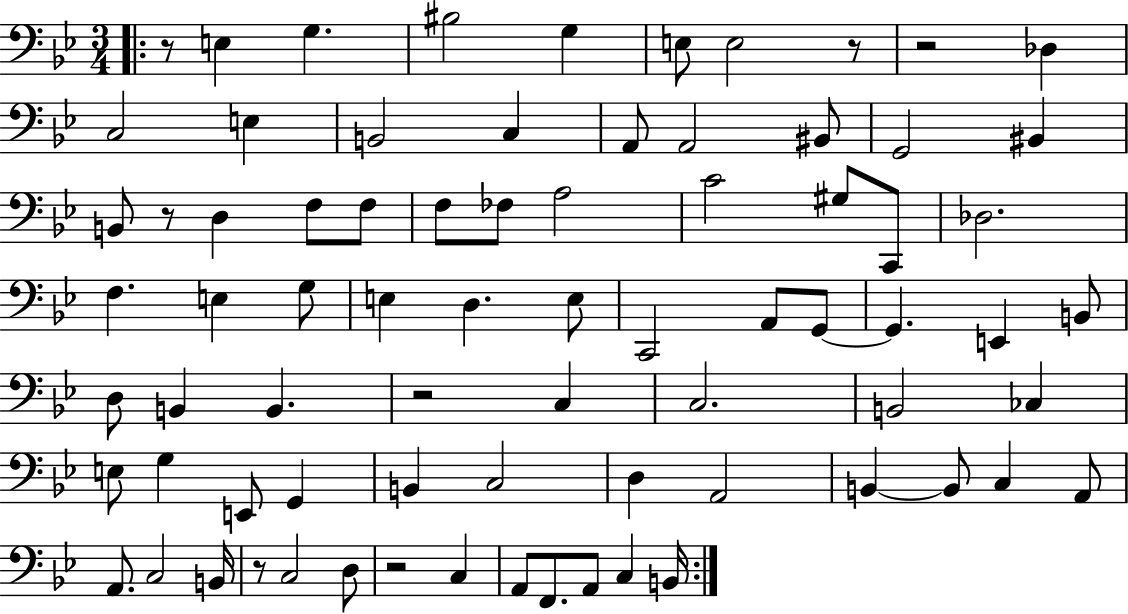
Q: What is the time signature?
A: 3/4